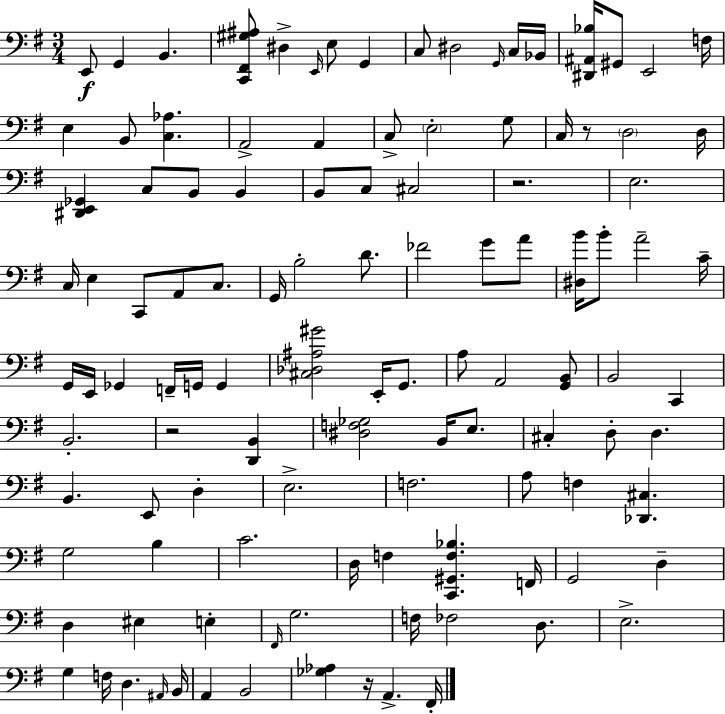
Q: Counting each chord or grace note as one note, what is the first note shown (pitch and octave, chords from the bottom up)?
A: E2